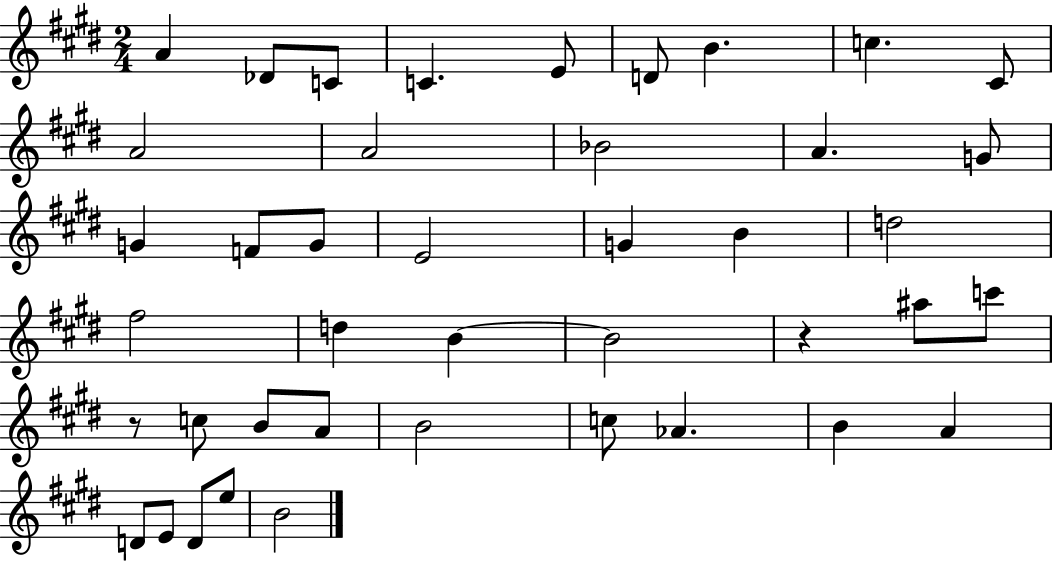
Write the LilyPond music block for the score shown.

{
  \clef treble
  \numericTimeSignature
  \time 2/4
  \key e \major
  a'4 des'8 c'8 | c'4. e'8 | d'8 b'4. | c''4. cis'8 | \break a'2 | a'2 | bes'2 | a'4. g'8 | \break g'4 f'8 g'8 | e'2 | g'4 b'4 | d''2 | \break fis''2 | d''4 b'4~ | b'2 | r4 ais''8 c'''8 | \break r8 c''8 b'8 a'8 | b'2 | c''8 aes'4. | b'4 a'4 | \break d'8 e'8 d'8 e''8 | b'2 | \bar "|."
}